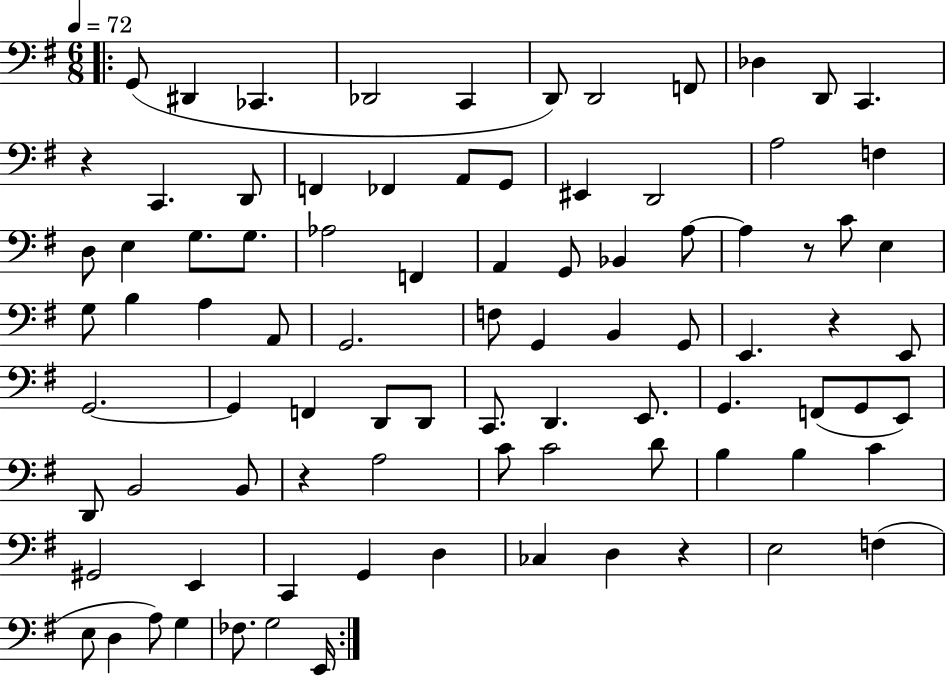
G2/e D#2/q Cb2/q. Db2/h C2/q D2/e D2/h F2/e Db3/q D2/e C2/q. R/q C2/q. D2/e F2/q Fb2/q A2/e G2/e E#2/q D2/h A3/h F3/q D3/e E3/q G3/e. G3/e. Ab3/h F2/q A2/q G2/e Bb2/q A3/e A3/q R/e C4/e E3/q G3/e B3/q A3/q A2/e G2/h. F3/e G2/q B2/q G2/e E2/q. R/q E2/e G2/h. G2/q F2/q D2/e D2/e C2/e. D2/q. E2/e. G2/q. F2/e G2/e E2/e D2/e B2/h B2/e R/q A3/h C4/e C4/h D4/e B3/q B3/q C4/q G#2/h E2/q C2/q G2/q D3/q Cb3/q D3/q R/q E3/h F3/q E3/e D3/q A3/e G3/q Fb3/e. G3/h E2/s